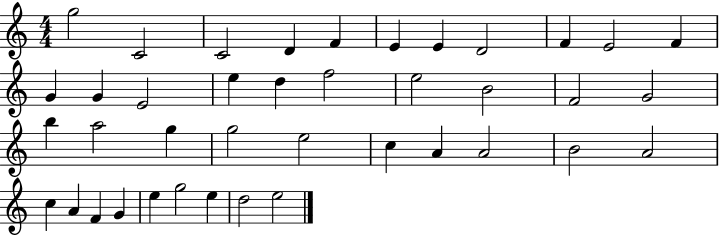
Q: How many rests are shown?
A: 0